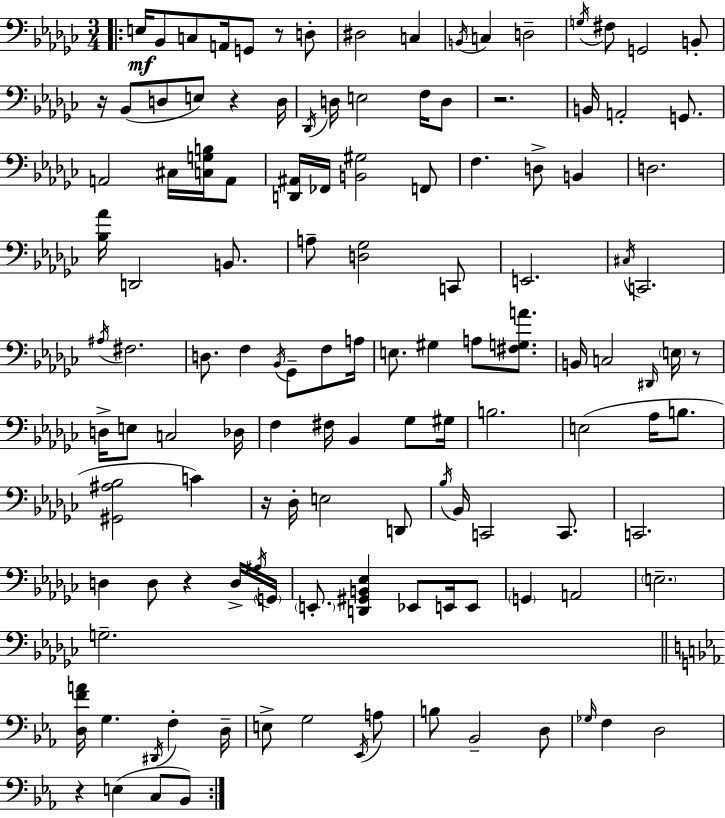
E3/s Bb2/e C3/e A2/s G2/e R/e D3/e D#3/h C3/q {B2/s} C3/q D3/h {G3/s} F#3/e G2/h B2/e R/s Bb2/e D3/e E3/e R/q D3/s {Db2/s} D3/s E3/h F3/s D3/e R/h. B2/s A2/h G2/e. A2/h C#3/s [C3,G3,B3]/s A2/e [D2,A#2]/s Fb2/s [B2,G#3]/h F2/e F3/q. D3/e B2/q D3/h. [Bb3,Ab4]/s D2/h B2/e. A3/e [D3,Gb3]/h C2/e E2/h. {C#3/s} C2/h. {A#3/s} F#3/h. D3/e. F3/q {Bb2/s} Gb2/e F3/e A3/s E3/e. G#3/q A3/e [F#3,G3,A4]/e. B2/s C3/h {D#2/s} E3/s R/e D3/s E3/e C3/h Db3/s F3/q F#3/s Bb2/q Gb3/e G#3/s B3/h. E3/h Ab3/s B3/e. [G#2,A#3,Bb3]/h C4/q R/s Db3/s E3/h D2/e {Bb3/s} Bb2/s C2/h C2/e. C2/h. D3/q D3/e R/q D3/s {A#3/s} G2/s E2/e. [D2,G#2,B2,Eb3]/q Eb2/e E2/s E2/e G2/q A2/h E3/h. G3/h. [D3,F4,A4]/s G3/q. {D#2/s} F3/q D3/s E3/e G3/h {Eb2/s} A3/e B3/e Bb2/h D3/e {Gb3/s} F3/q D3/h R/q E3/q C3/e Bb2/e